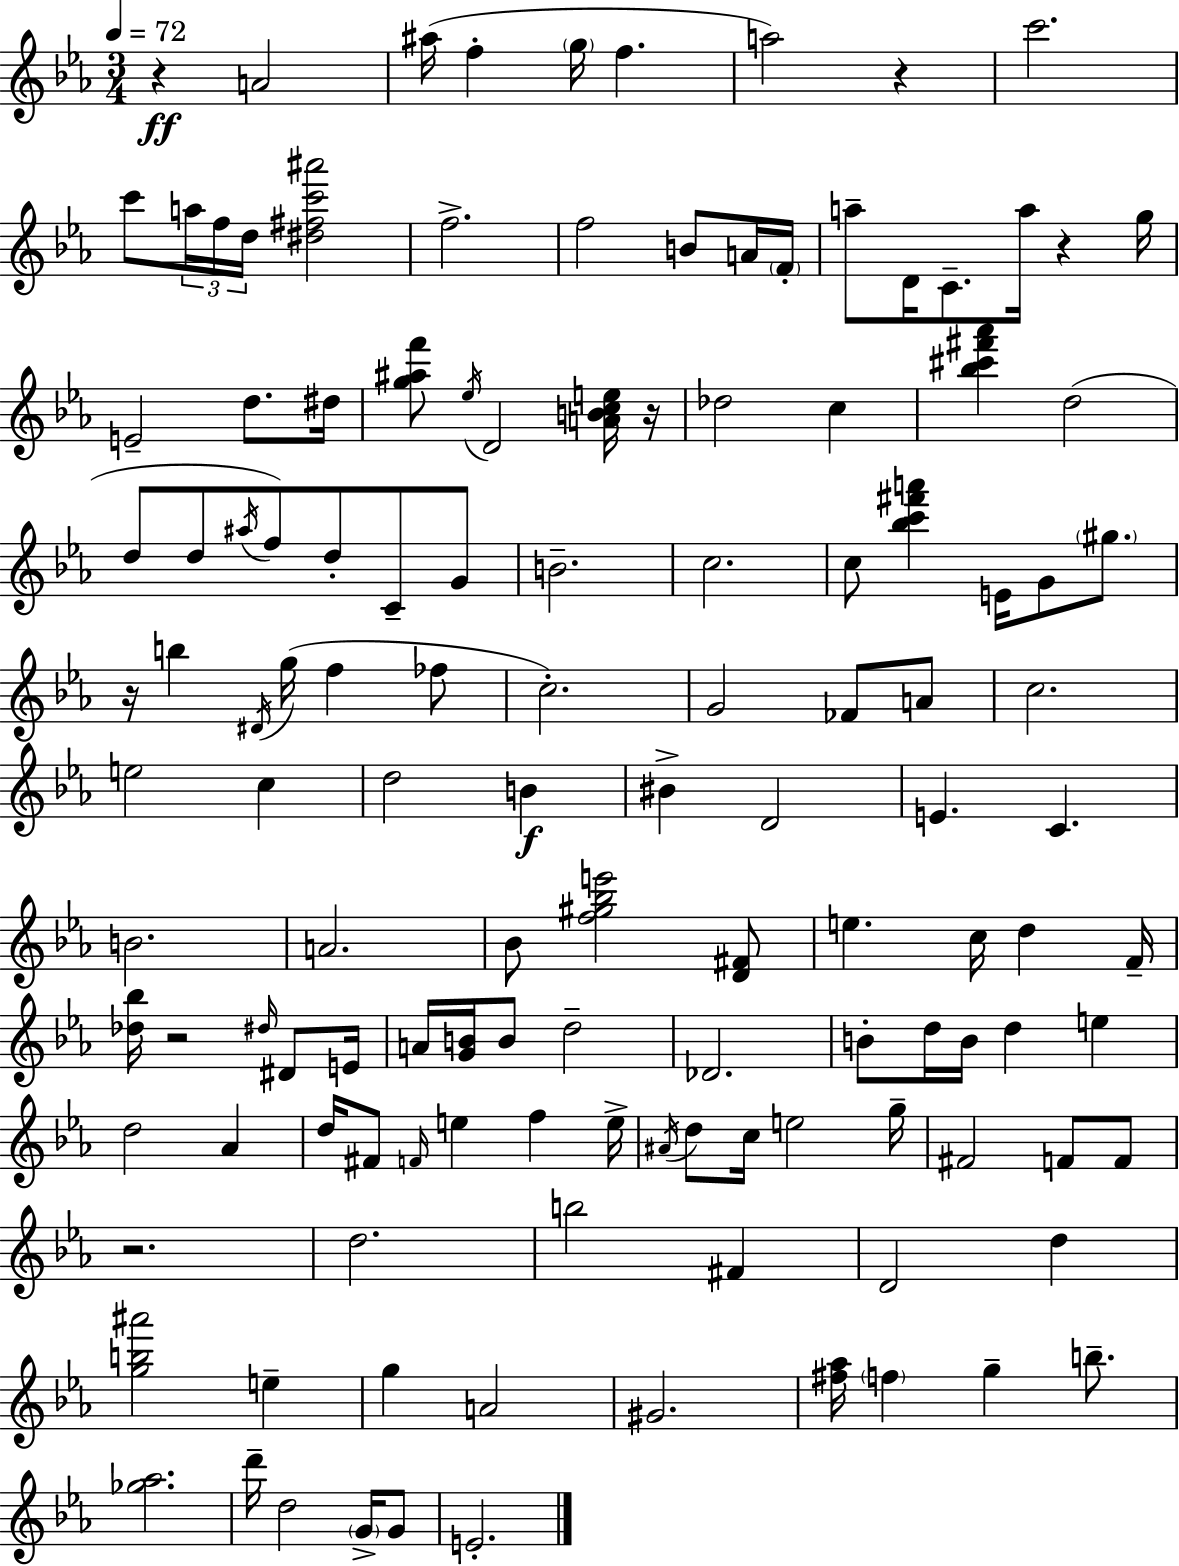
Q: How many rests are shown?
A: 7